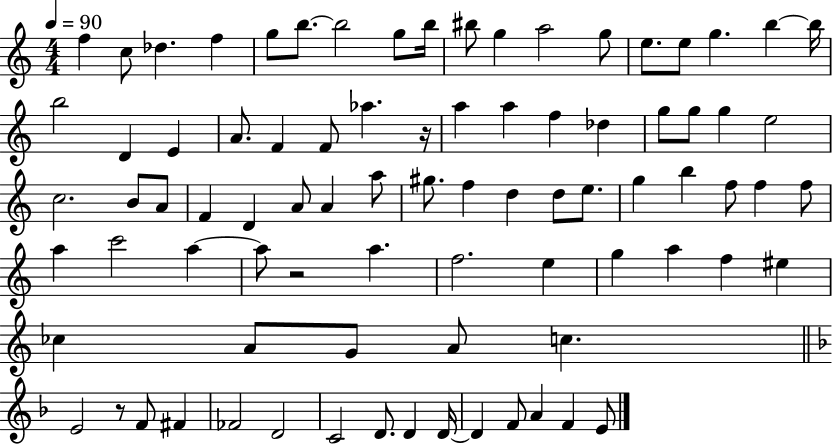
{
  \clef treble
  \numericTimeSignature
  \time 4/4
  \key c \major
  \tempo 4 = 90
  f''4 c''8 des''4. f''4 | g''8 b''8.~ b''2 g''8 b''16 | bis''8 g''4 a''2 g''8 | e''8. e''8 g''4. b''4~ b''16 | \break b''2 d'4 e'4 | a'8. f'4 f'8 aes''4. r16 | a''4 a''4 f''4 des''4 | g''8 g''8 g''4 e''2 | \break c''2. b'8 a'8 | f'4 d'4 a'8 a'4 a''8 | gis''8. f''4 d''4 d''8 e''8. | g''4 b''4 f''8 f''4 f''8 | \break a''4 c'''2 a''4~ | a''8 r2 a''4. | f''2. e''4 | g''4 a''4 f''4 eis''4 | \break ces''4 a'8 g'8 a'8 c''4. | \bar "||" \break \key d \minor e'2 r8 f'8 fis'4 | fes'2 d'2 | c'2 d'8. d'4 d'16~ | d'4 f'8 a'4 f'4 e'8 | \break \bar "|."
}